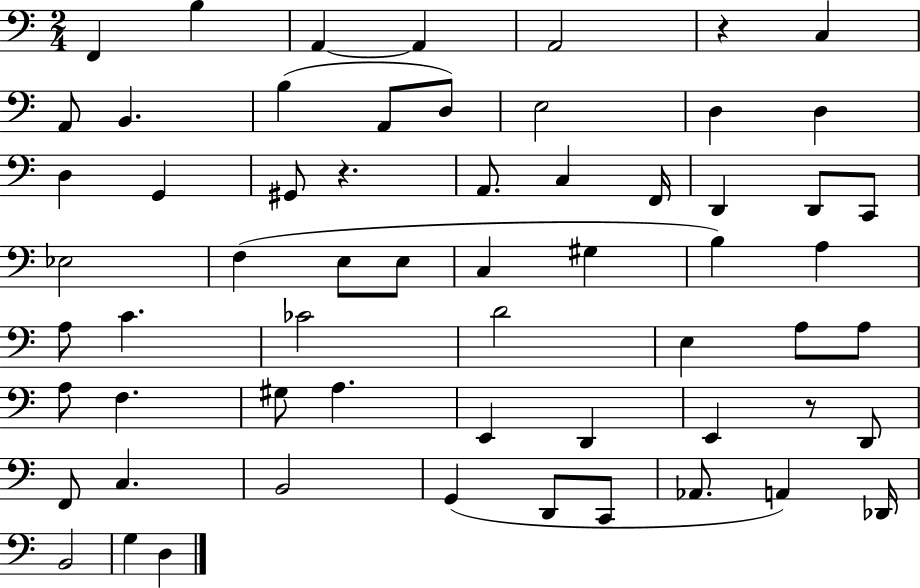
F2/q B3/q A2/q A2/q A2/h R/q C3/q A2/e B2/q. B3/q A2/e D3/e E3/h D3/q D3/q D3/q G2/q G#2/e R/q. A2/e. C3/q F2/s D2/q D2/e C2/e Eb3/h F3/q E3/e E3/e C3/q G#3/q B3/q A3/q A3/e C4/q. Cb4/h D4/h E3/q A3/e A3/e A3/e F3/q. G#3/e A3/q. E2/q D2/q E2/q R/e D2/e F2/e C3/q. B2/h G2/q D2/e C2/e Ab2/e. A2/q Db2/s B2/h G3/q D3/q